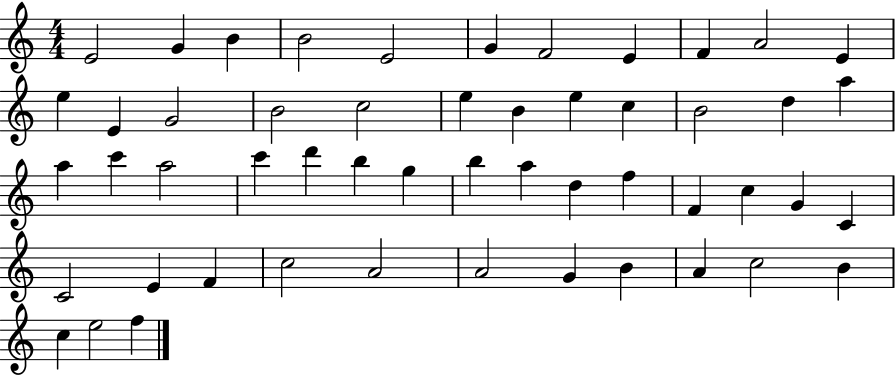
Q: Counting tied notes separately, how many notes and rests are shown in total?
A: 52